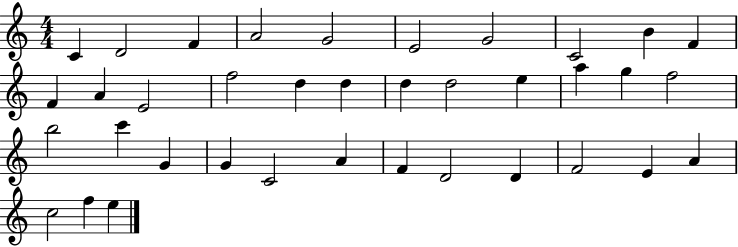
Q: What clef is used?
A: treble